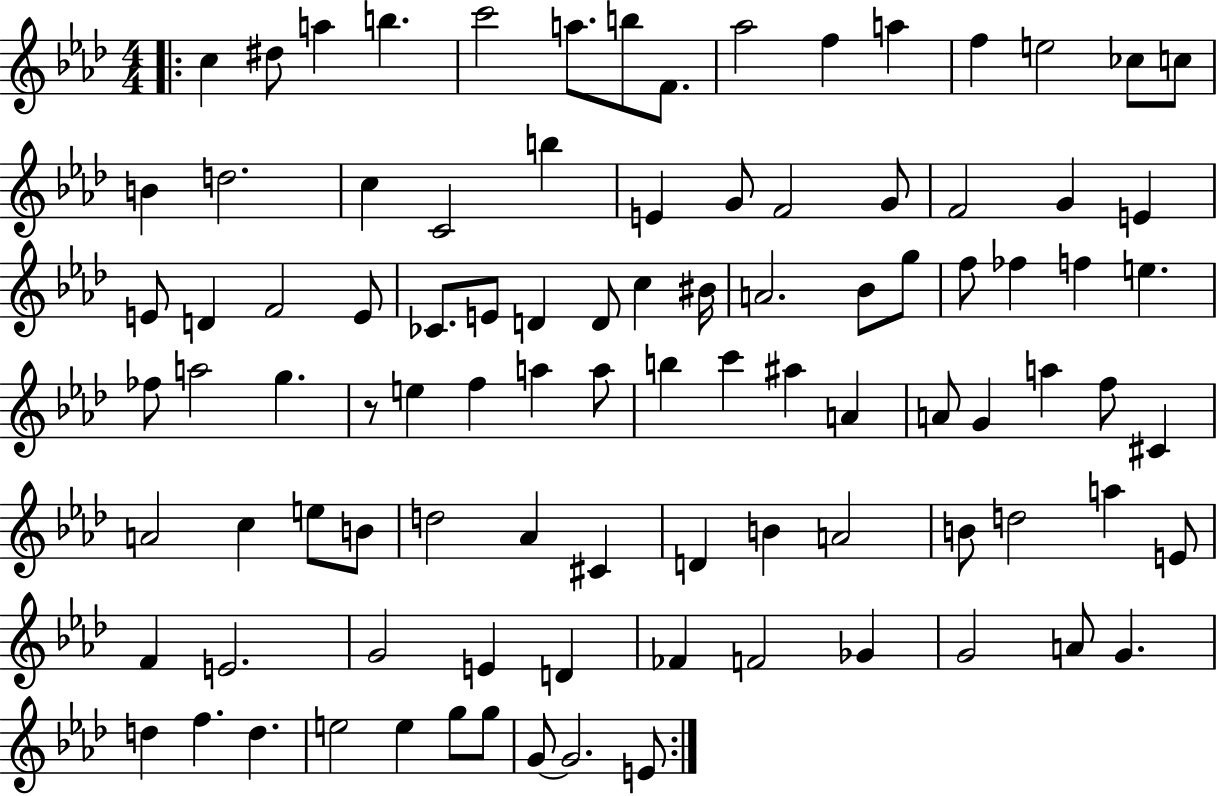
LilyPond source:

{
  \clef treble
  \numericTimeSignature
  \time 4/4
  \key aes \major
  \repeat volta 2 { \bar ".|:" c''4 dis''8 a''4 b''4. | c'''2 a''8. b''8 f'8. | aes''2 f''4 a''4 | f''4 e''2 ces''8 c''8 | \break b'4 d''2. | c''4 c'2 b''4 | e'4 g'8 f'2 g'8 | f'2 g'4 e'4 | \break e'8 d'4 f'2 e'8 | ces'8. e'8 d'4 d'8 c''4 bis'16 | a'2. bes'8 g''8 | f''8 fes''4 f''4 e''4. | \break fes''8 a''2 g''4. | r8 e''4 f''4 a''4 a''8 | b''4 c'''4 ais''4 a'4 | a'8 g'4 a''4 f''8 cis'4 | \break a'2 c''4 e''8 b'8 | d''2 aes'4 cis'4 | d'4 b'4 a'2 | b'8 d''2 a''4 e'8 | \break f'4 e'2. | g'2 e'4 d'4 | fes'4 f'2 ges'4 | g'2 a'8 g'4. | \break d''4 f''4. d''4. | e''2 e''4 g''8 g''8 | g'8~ g'2. e'8 | }
}